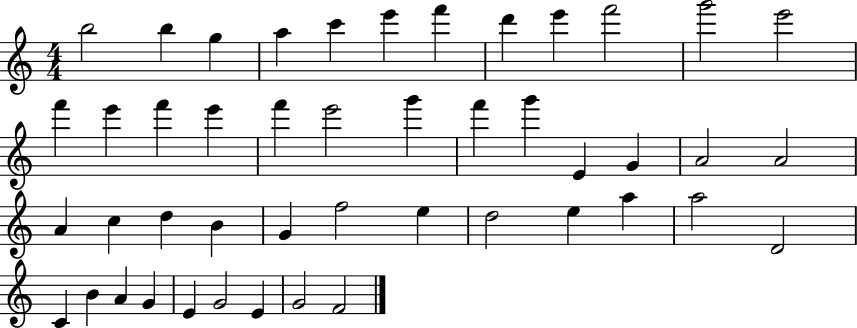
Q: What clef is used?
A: treble